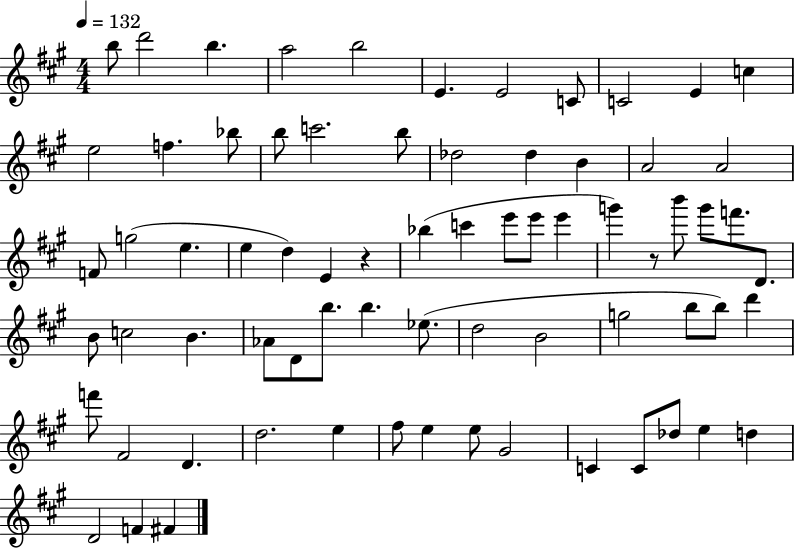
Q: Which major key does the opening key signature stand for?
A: A major